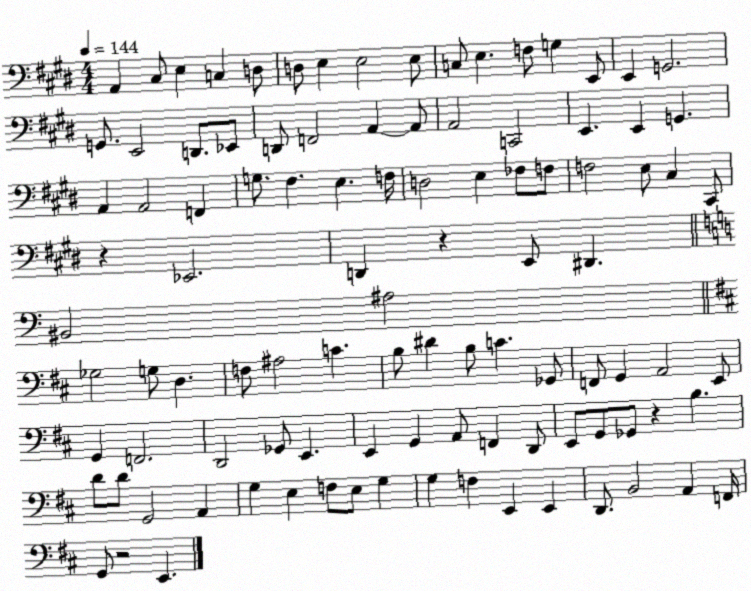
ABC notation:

X:1
T:
M:4/4
L:1/8
Q:1/4=144
K:E clef=bass
A,,2 C, E,2 =C,2 =D, | =D, E,2 E,4 E, | =C, E,3 =F, =G,2 E,, | E,,2 =G,,6 |
=G,,3/2 E,,4 =D,,3/2 _E,, | =D,, =F,,4 A,,2- A,, | A,,4 =C,,4 | E,,3 E,,2 =G,,3 |
A,,2 A,,4 =F,,2 | =G,3/2 F,3 E,3 =F,/2 | =D,4 E,2 _F, =F, | =F,4 E, C,2 C,, |
z2 _E,,6 | =D,,2 z2 E,, ^D,,3 ||
K:Am clef=bass
^B,,4 ^A,4 ||
K:Bm clef=bass
_G,4 =G, D,3 | =F, ^A,4 =C3 | B, ^D2 B, =C3 _G,, | =F,, G,,2 A,,4 E,, |
G,,2 =F,,6 | D,,4 _G,, E,,3 | E,,2 G,,2 A,, =F,,2 D,, | E,, G,, _G,, z2 B,3 |
D D G,,4 A,,2 | G,2 E,2 =F, E, G,2 | G,2 =F,2 E,,2 E,,2 | D,,3/2 B,,4 A,,2 =F,,/2 |
G,, z4 E,,3 |]